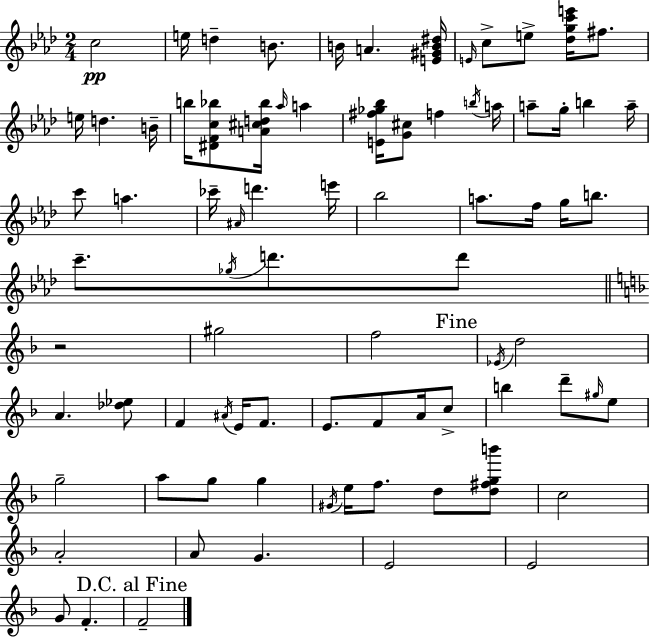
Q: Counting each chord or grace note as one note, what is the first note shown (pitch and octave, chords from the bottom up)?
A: C5